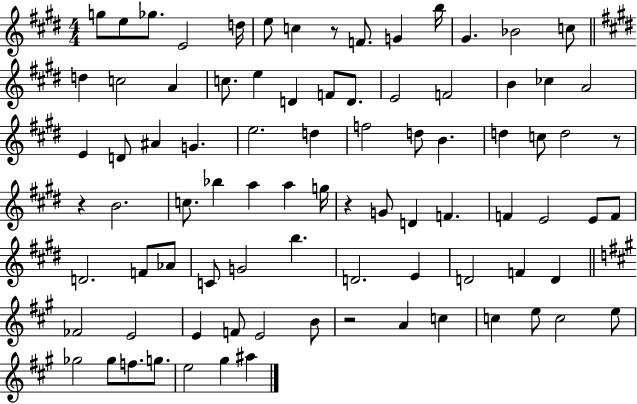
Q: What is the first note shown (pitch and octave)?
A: G5